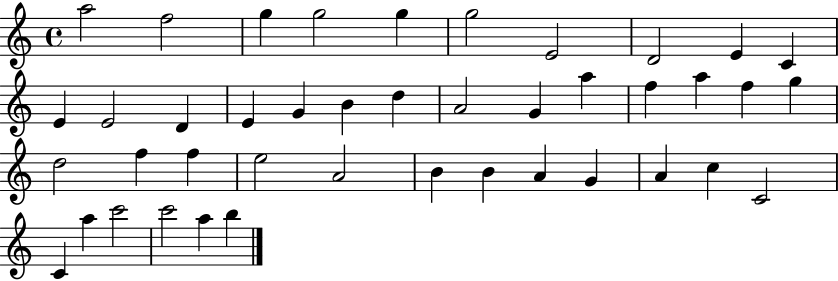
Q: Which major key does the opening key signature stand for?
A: C major